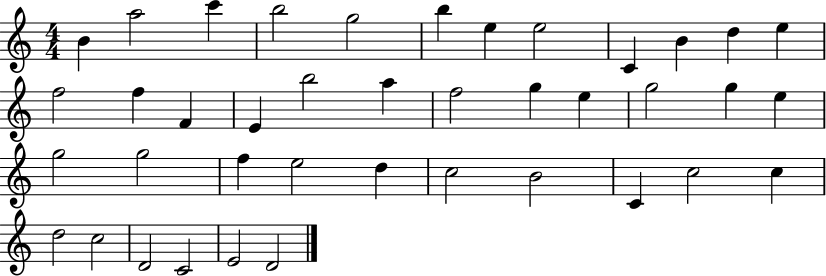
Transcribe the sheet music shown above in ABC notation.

X:1
T:
M:4/4
L:1/8
K:C
B2 a4 c'2 | b4 g4 | b2 e2 e4 | C2 B2 d2 e2 |
f4 f2 F2 | E2 b4 a2 | f4 g2 e2 | g4 g2 e2 |
g4 g4 | f2 e4 d2 | c4 B4 | C2 c4 c2 |
d4 c4 | D4 C4 | E4 D4 |]